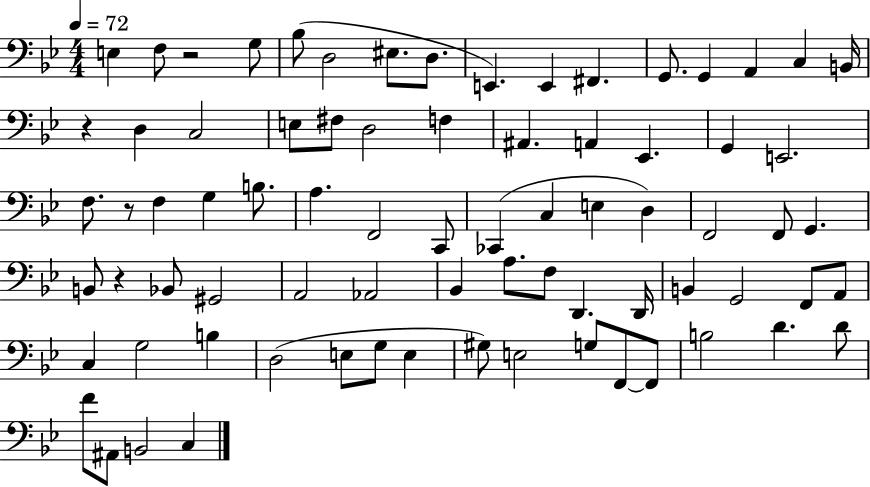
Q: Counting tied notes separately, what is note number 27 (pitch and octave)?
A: F3